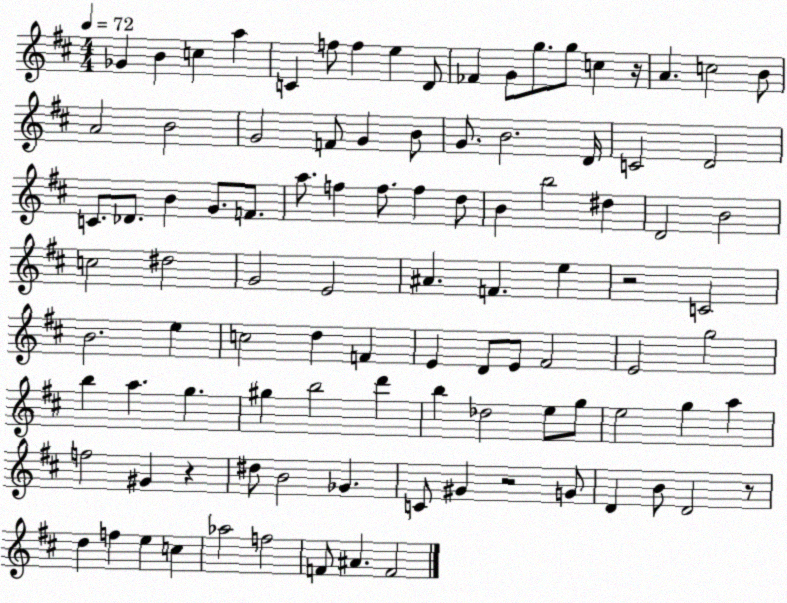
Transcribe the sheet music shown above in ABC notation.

X:1
T:
M:4/4
L:1/8
Q:1/4=72
K:D
_G2 B2 =c2 a2 | =C2 =f =f2 e2 D | _F2 G g3/2 g =c2 z/2 | A3 =c4 B |
A4 B4 | G4 =F G2 B | G3/2 B6 D/2 | =C4 D4 |
=C3/2 _D3/2 B2 G3/2 =F3/2 | a3/2 =f2 =f3/2 =f2 d | B2 b4 ^d2 | D4 B4 |
=c4 ^d4 | G4 E4 | ^A3 =F3 e2 | z4 =C4 |
B6 e2 | =c4 d2 =F2 | E2 D E F4 | E4 g4 |
b2 a3 g3 | ^g2 b4 d'2 | b2 _d4 e g | e4 g2 a2 |
=f4 ^G2 z2 | ^d B4 _G3 | =C ^G2 z4 =G | D2 B D4 z |
d2 =f2 e2 =c2 | _a4 =f4 | =F ^A3 =F4 |]